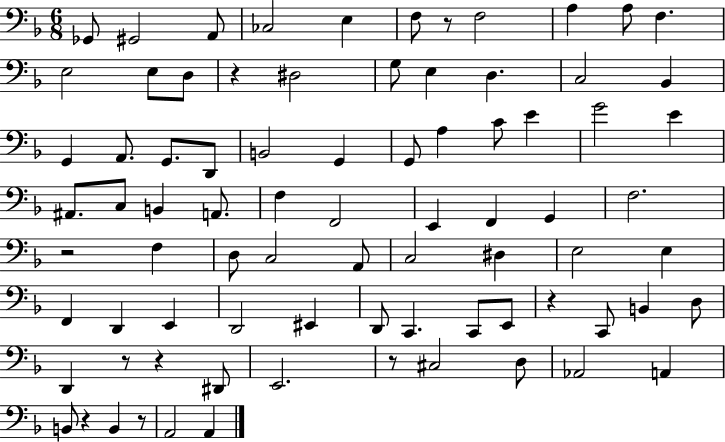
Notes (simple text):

Gb2/e G#2/h A2/e Cb3/h E3/q F3/e R/e F3/h A3/q A3/e F3/q. E3/h E3/e D3/e R/q D#3/h G3/e E3/q D3/q. C3/h Bb2/q G2/q A2/e. G2/e. D2/e B2/h G2/q G2/e A3/q C4/e E4/q G4/h E4/q A#2/e. C3/e B2/q A2/e. F3/q F2/h E2/q F2/q G2/q F3/h. R/h F3/q D3/e C3/h A2/e C3/h D#3/q E3/h E3/q F2/q D2/q E2/q D2/h E#2/q D2/e C2/q. C2/e E2/e R/q C2/e B2/q D3/e D2/q R/e R/q D#2/e E2/h. R/e C#3/h D3/e Ab2/h A2/q B2/e R/q B2/q R/e A2/h A2/q